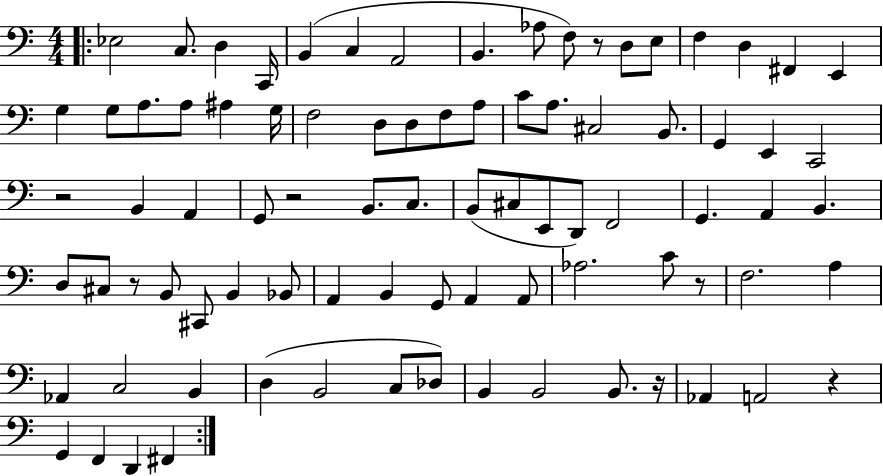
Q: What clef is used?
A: bass